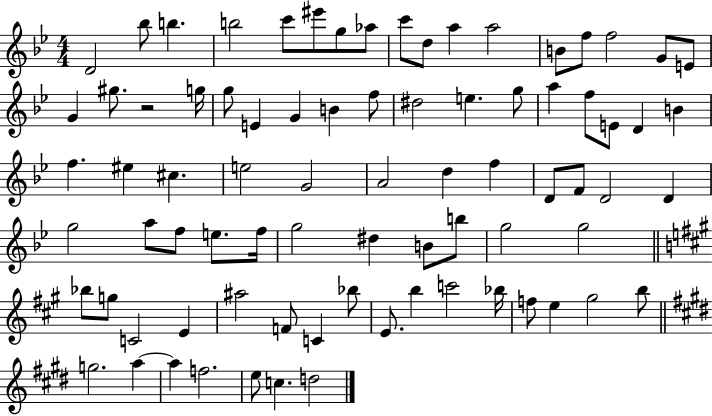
D4/h Bb5/e B5/q. B5/h C6/e E#6/e G5/e Ab5/e C6/e D5/e A5/q A5/h B4/e F5/e F5/h G4/e E4/e G4/q G#5/e. R/h G5/s G5/e E4/q G4/q B4/q F5/e D#5/h E5/q. G5/e A5/q F5/e E4/e D4/q B4/q F5/q. E#5/q C#5/q. E5/h G4/h A4/h D5/q F5/q D4/e F4/e D4/h D4/q G5/h A5/e F5/e E5/e. F5/s G5/h D#5/q B4/e B5/e G5/h G5/h Bb5/e G5/e C4/h E4/q A#5/h F4/e C4/q Bb5/e E4/e. B5/q C6/h Bb5/s F5/e E5/q G#5/h B5/e G5/h. A5/q A5/q F5/h. E5/e C5/q. D5/h